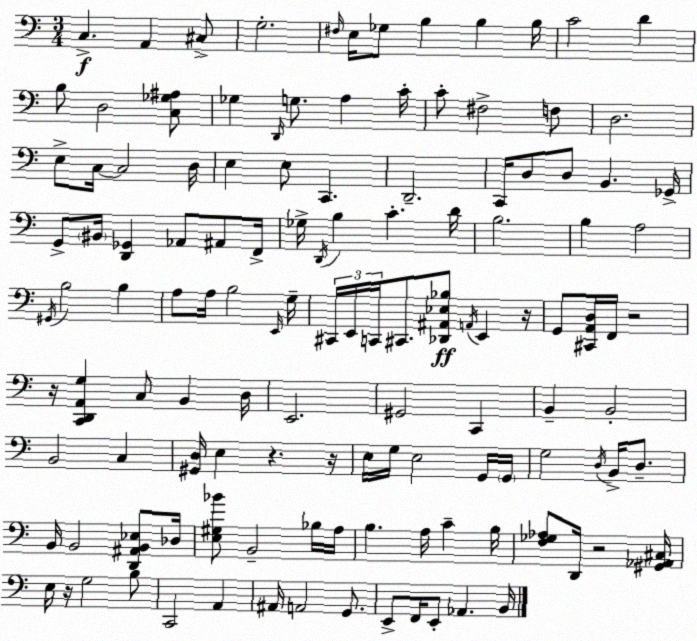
X:1
T:
M:3/4
L:1/8
K:C clef=bass
!f!!accent!C,3 A,,2 !accent!^C, | .G,6 | {^F,/2} E,/2 _G, B,2 B,2 B,/2 | C4 D2 |
B, D,4 [C,_G,^A,] | _G,2 {D,,/2} =G,3/2 A,2 .C/2 | .C !accent!^F,4 =F, | D,6 |
!accent!E, C,/2- C,4 D,/2 | E,2 E, C,,3 | !tenuto!D,,6 | C,,/2 D, D, B,,3 !accent!_G,,/2 |
!accent!G,, ^B,,/2 [D,,_G,,]2 _A,, ^A,, !accent!F,,/2 | !accent!_G,/2 {/D,,/2} B,2 .C3 D/2 | B,6 | B,2 A,4 |
{/^G,,/2} B,4 B,2 | A, A,/2 B,4 {E,,/2} !tenuto!G,/2 | (3^C,,/2 E,,/2 =C,,/2 ^C,,3/2 !ff![_D,,^A,,_E,_B,] {/=A,,/2} =E,,2 z/2 | G,, [^C,,A,,D,]/2 F,,/2 z4 |
z/2 [C,,D,,A,,G,]2 C, B,,2 D,/2 | E,,6 | ^G,,4 C,,2 | !tenuto!B,,2 .B,,4 |
B,,4 C,2 | [^G,,D,]/2 E,2 z3 z/2 | E,/2 G,/2 E,4 G,,/2 G,,/2 | G,4 {/D,/2} !accent!B,,/2 !tenuto!D,3/2 |
B,,/2 B,,4 [D,,^A,,B,,_E,] _D,/2 | [E,^G,_B] !tenuto!=B,,4 _B,/2 A,/2 | B,3 A,/2 !tenuto!C2 B,/2 | [F,_G,_A,] D,,/2 z4 [^G,,_A,,^C,]/2 |
E,/2 z/2 G,4 B, | C,,4 A,,2 | ^A,,/2 =A,,4 G,,3/2 | !accent!E,, F,,/2 .E,, _A,,3 B,,/2 |]